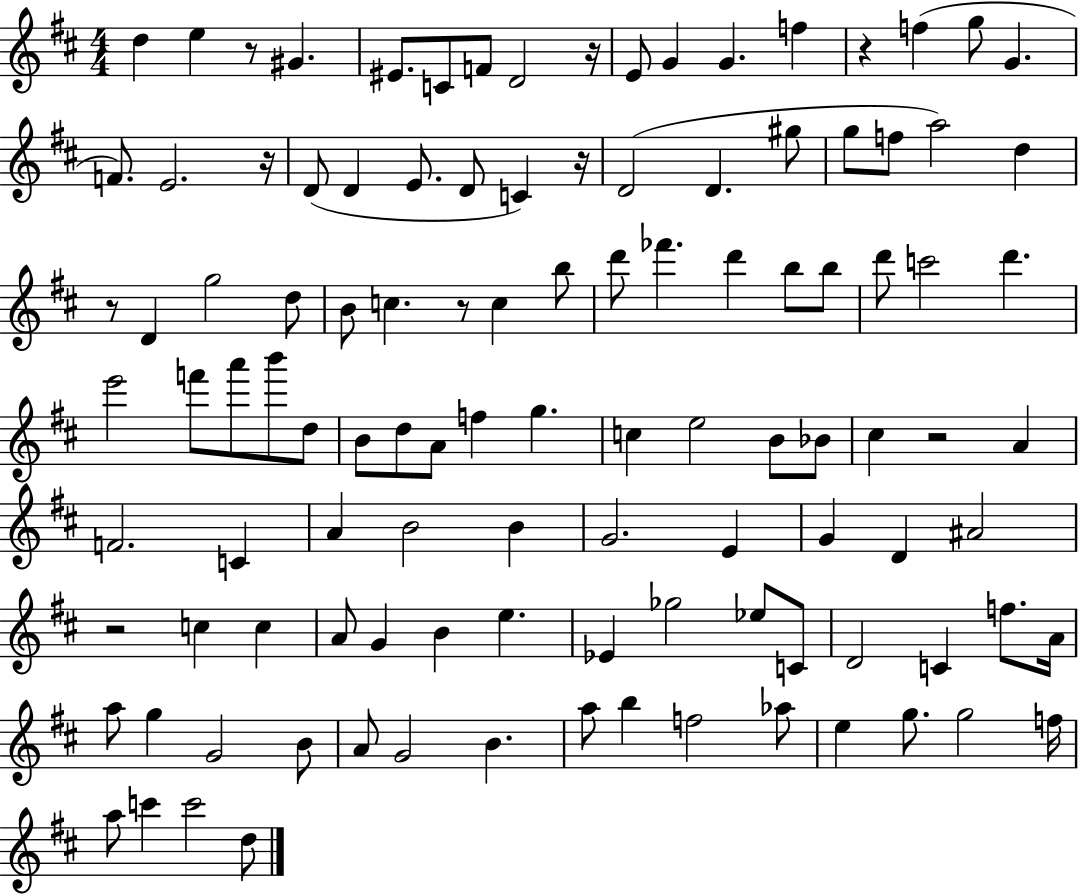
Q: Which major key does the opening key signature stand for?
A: D major